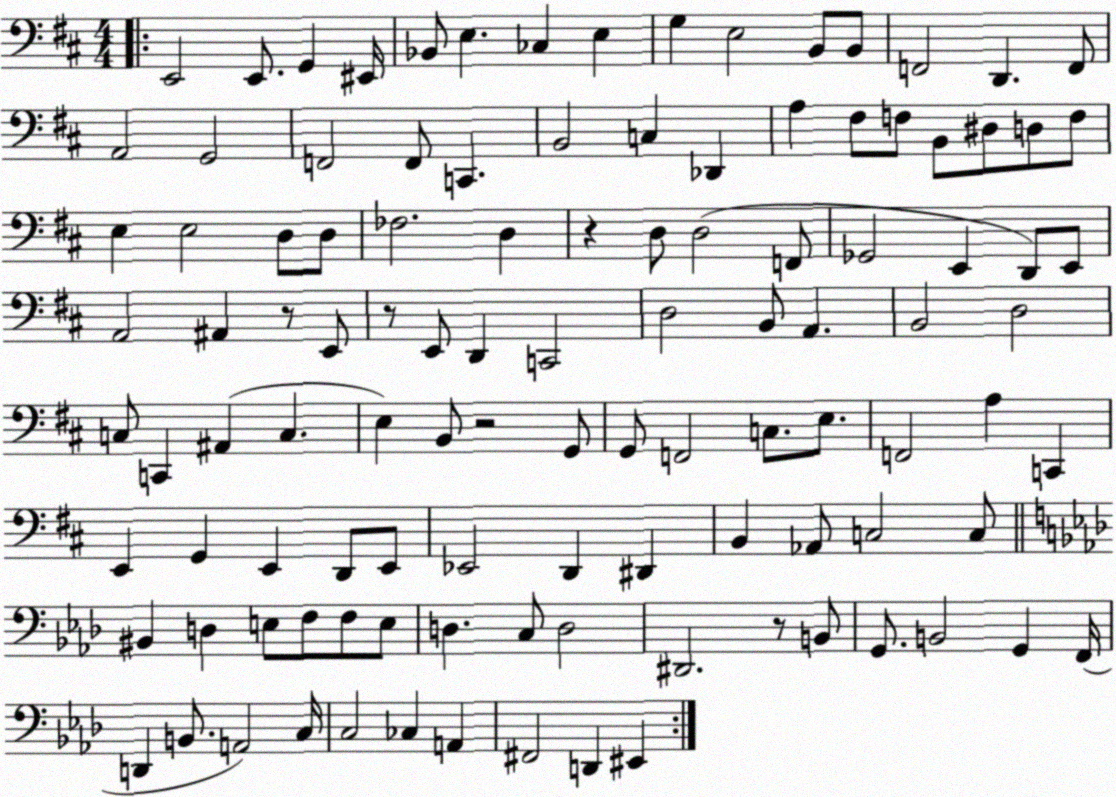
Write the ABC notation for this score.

X:1
T:
M:4/4
L:1/8
K:D clef=bass
|: E,,4 E,,3/2 G,,2 ^E,,/2 | _B,, E,3 _C,2 E,2 | G,2 E,4 B,, B,, | =F,,4 D,,3 =F,, |
A,,4 G,,4 | =F,,4 =F,, =C,,3 | B,,4 =C,2 _D,,2 | A,2 F, =F, B,, ^D, =D, =F, |
E,2 E,4 D, D, | _F,6 D,2 | z2 D, (D,4 =F,, | _G,,4 E,,2 D,,) E,, |
A,,4 ^A,,2 z E,, | z E,, D,,2 =C,,4 | D,4 B,, A,,3 | B,,4 D,4 |
=C, =C,,2 (^A,,2 =C,3 | E,2) B,, z4 G,, | G,, =F,,4 =C,3/2 E,3/2 | =F,,4 A,2 =C,,2 |
E,,2 G,,2 E,,2 D,, E,, | _E,,4 D,,2 ^D,,2 | B,,2 _A,, =C,4 =C, ||
K:Ab clef=bass
^B,,2 =D,2 =E, F, F, =E, | =D,3 C, =D,4 | ^D,,6 z =B,, | G,,3/2 =B,,4 G,,2 (F,,/2 |
=D,,2 =B,,3/2 =A,,4) C,/2 | C,4 _C,2 =A,,2 | ^F,,4 =D,,2 ^E,,2 :|